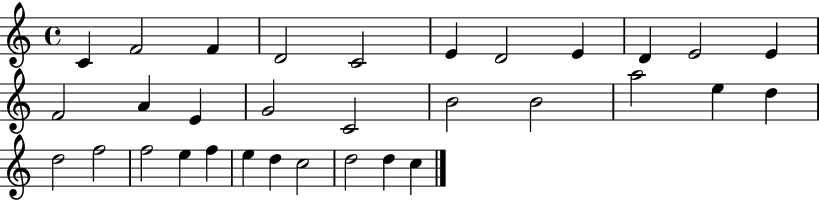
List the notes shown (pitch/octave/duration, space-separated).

C4/q F4/h F4/q D4/h C4/h E4/q D4/h E4/q D4/q E4/h E4/q F4/h A4/q E4/q G4/h C4/h B4/h B4/h A5/h E5/q D5/q D5/h F5/h F5/h E5/q F5/q E5/q D5/q C5/h D5/h D5/q C5/q